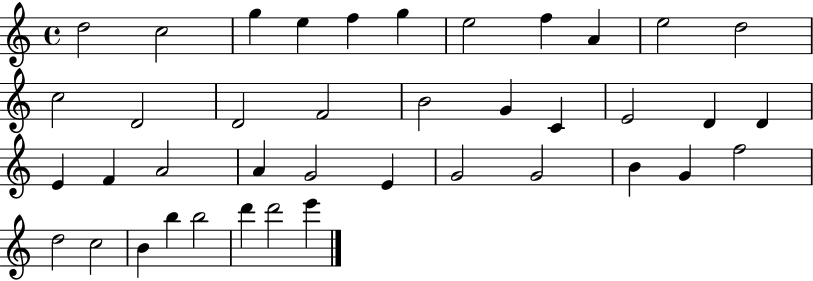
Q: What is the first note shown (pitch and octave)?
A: D5